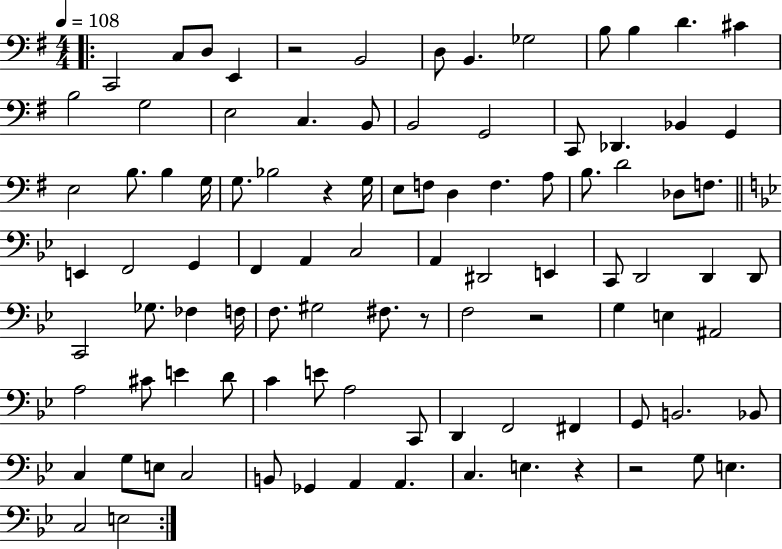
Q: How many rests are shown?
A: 6